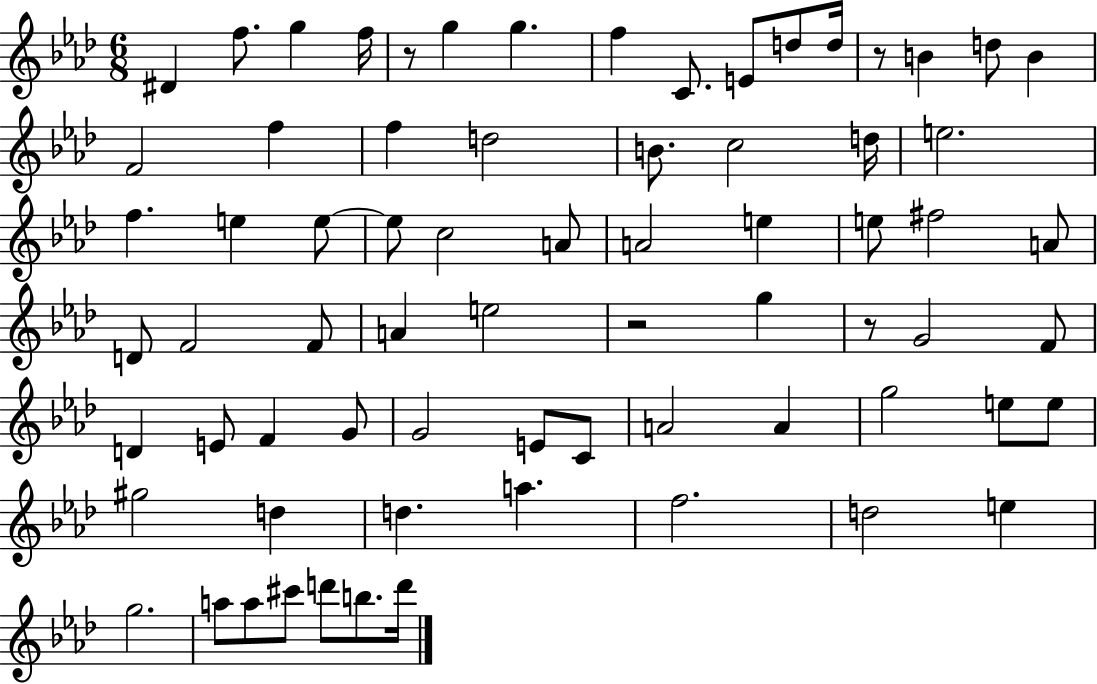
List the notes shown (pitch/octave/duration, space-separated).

D#4/q F5/e. G5/q F5/s R/e G5/q G5/q. F5/q C4/e. E4/e D5/e D5/s R/e B4/q D5/e B4/q F4/h F5/q F5/q D5/h B4/e. C5/h D5/s E5/h. F5/q. E5/q E5/e E5/e C5/h A4/e A4/h E5/q E5/e F#5/h A4/e D4/e F4/h F4/e A4/q E5/h R/h G5/q R/e G4/h F4/e D4/q E4/e F4/q G4/e G4/h E4/e C4/e A4/h A4/q G5/h E5/e E5/e G#5/h D5/q D5/q. A5/q. F5/h. D5/h E5/q G5/h. A5/e A5/e C#6/e D6/e B5/e. D6/s